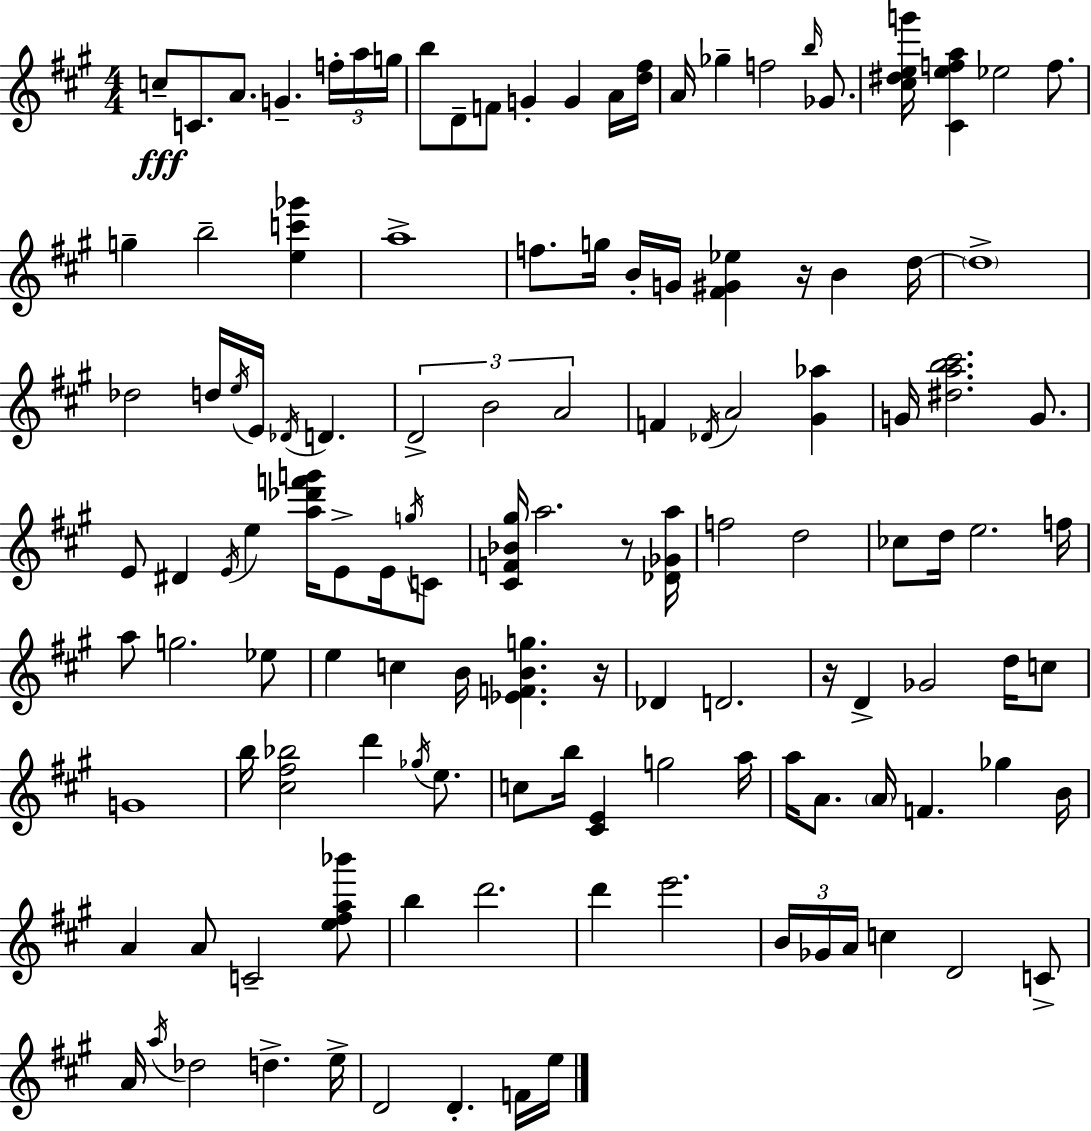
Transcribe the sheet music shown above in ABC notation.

X:1
T:
M:4/4
L:1/8
K:A
!fff!!tenuto!=c =C3/2 A3/2 !tenuto!=G3 (3.=f/2 a/2 =g/2 | b !tenuto!D =F .=G2 =G2 A/2 [d^f]/2 | A/2 !tenuto!_g2 =f4 {b/2} _G3/2 | [c^de=g']/2 [Ce=fa]2 _e4 =f3/2 |
!tenuto!=g2 !tenuto!b4 [e=c'_g']2 | !accent!a8 | =f3/2 =g/2 .B/2 =G/2 [^F^G_e]2 z/2 B2 d/2- | !accent!d8 |
_d4 =d/2 {/e/2} E/2 {/_D/2} =D3 | (3!accent!D4 B4 A4 | =F2 {/_D/2} A4 [G_a]2 | =G/2 [^dabc']6 =G3/2 |
E ^D2 {/E/2} e2 [a_d'=f'=g']/2 !accent!E E/2 {/=g/2} =C | [C=F_Bg]/2 a6 z [_D_Ga]/2 | =f4 d4 | _c d/2 e6 =f/2 |
a =g6 _e | e2 =c2 B/2 [_E=FB=g]3 z/2 | _D2 =D6 | z/2 !accent!D2 _G4 d/2 =c |
=G8 | b/2 [cf_b]4 d'2 {/_g/2} e3/2 | =c b/2 [^CE]2 =g4 a/2 | a/2 A3/2 A/2 =F3 _g2 B/2 |
A2 A !tenuto!=C4 [efa_b'] | b2 d'6 | d'2 e'6 | (3B/2 _G/2 A/2 =c2 D4 !accent!=C |
A/2 {/a/2} _d4 !accent!=d3 !accent!e/2 | D4 .D3 =F/2 e/2 |]